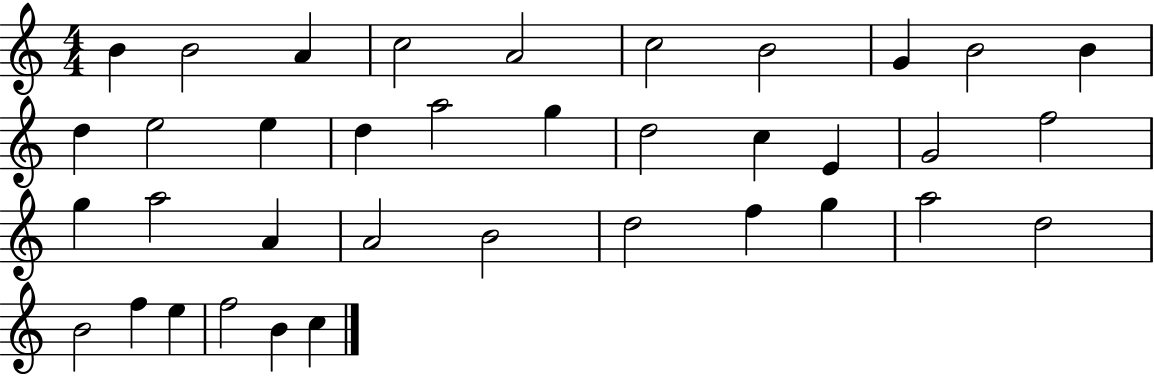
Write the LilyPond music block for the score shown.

{
  \clef treble
  \numericTimeSignature
  \time 4/4
  \key c \major
  b'4 b'2 a'4 | c''2 a'2 | c''2 b'2 | g'4 b'2 b'4 | \break d''4 e''2 e''4 | d''4 a''2 g''4 | d''2 c''4 e'4 | g'2 f''2 | \break g''4 a''2 a'4 | a'2 b'2 | d''2 f''4 g''4 | a''2 d''2 | \break b'2 f''4 e''4 | f''2 b'4 c''4 | \bar "|."
}